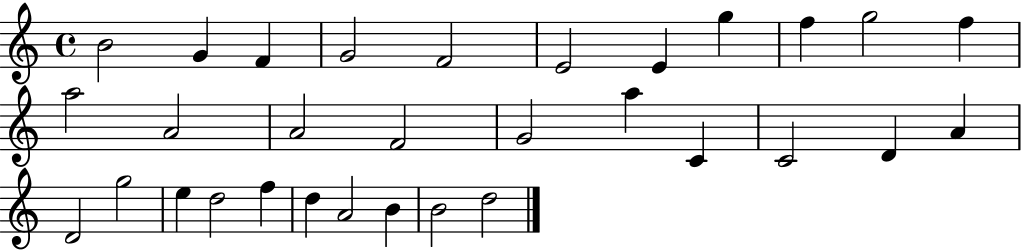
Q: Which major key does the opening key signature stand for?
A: C major